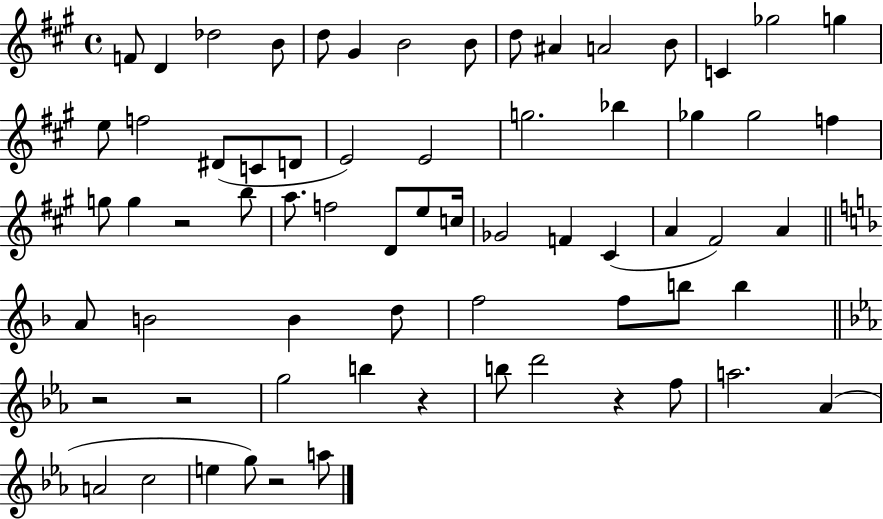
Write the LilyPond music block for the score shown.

{
  \clef treble
  \time 4/4
  \defaultTimeSignature
  \key a \major
  f'8 d'4 des''2 b'8 | d''8 gis'4 b'2 b'8 | d''8 ais'4 a'2 b'8 | c'4 ges''2 g''4 | \break e''8 f''2 dis'8( c'8 d'8 | e'2) e'2 | g''2. bes''4 | ges''4 ges''2 f''4 | \break g''8 g''4 r2 b''8 | a''8. f''2 d'8 e''8 c''16 | ges'2 f'4 cis'4( | a'4 fis'2) a'4 | \break \bar "||" \break \key d \minor a'8 b'2 b'4 d''8 | f''2 f''8 b''8 b''4 | \bar "||" \break \key ees \major r2 r2 | g''2 b''4 r4 | b''8 d'''2 r4 f''8 | a''2. aes'4( | \break a'2 c''2 | e''4 g''8) r2 a''8 | \bar "|."
}